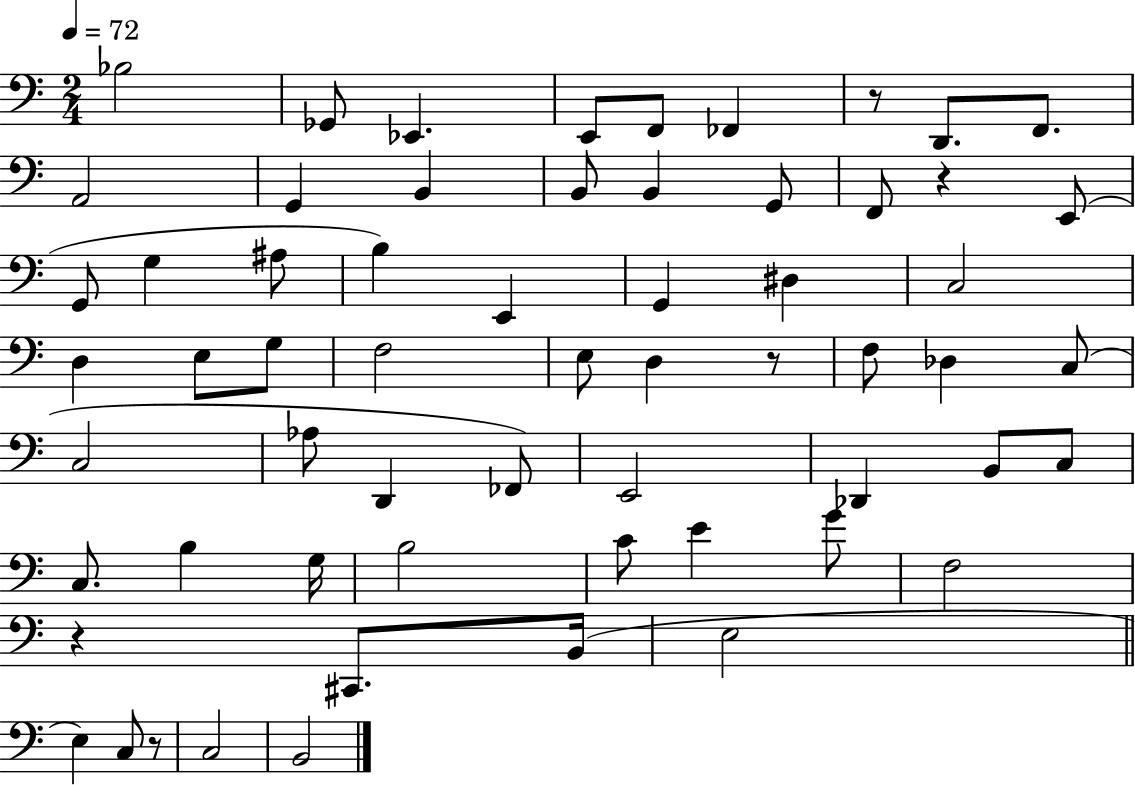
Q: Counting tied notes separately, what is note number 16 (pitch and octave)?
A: E2